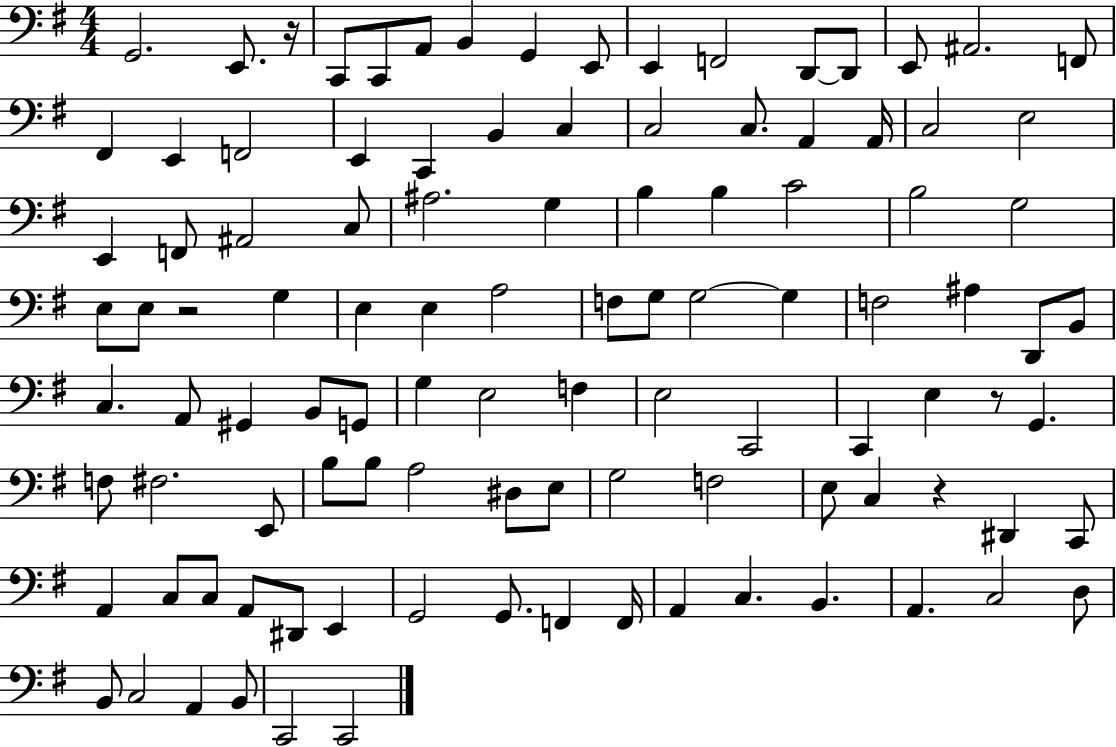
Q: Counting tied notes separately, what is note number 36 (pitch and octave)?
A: B3